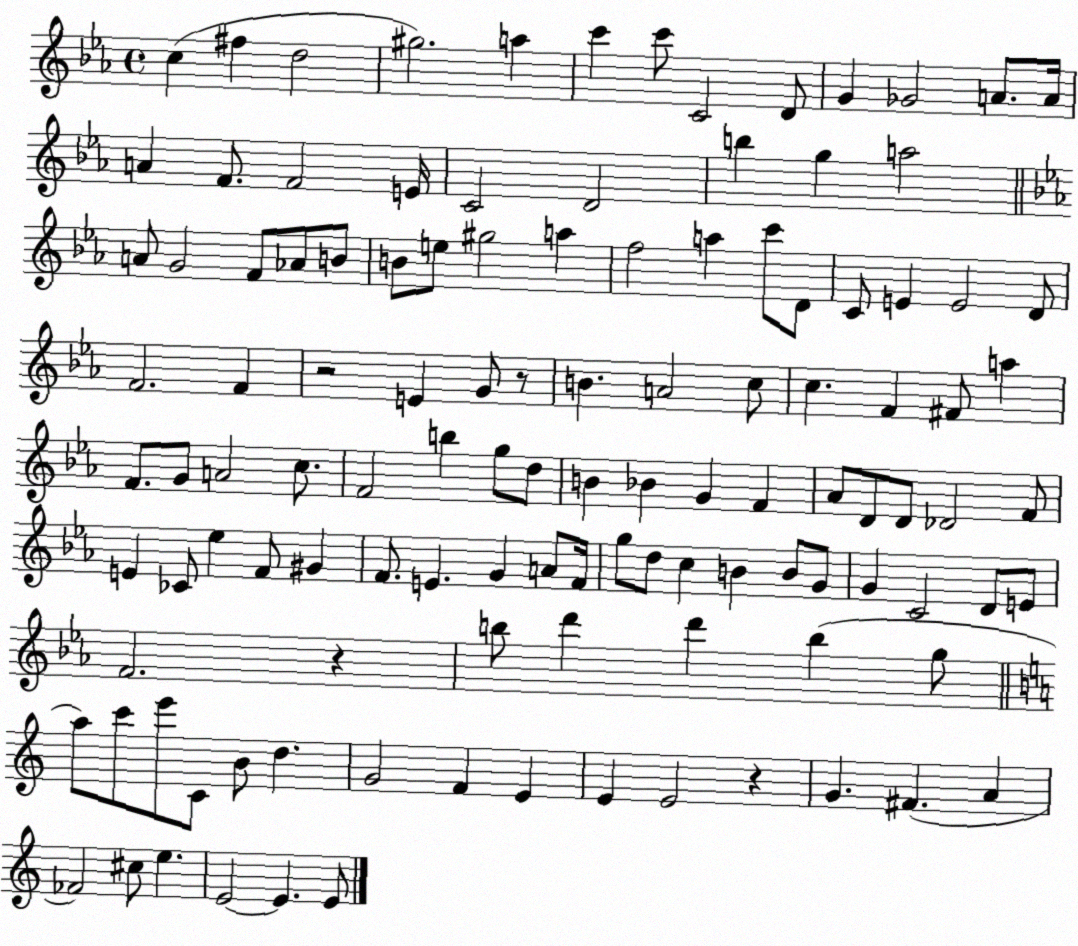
X:1
T:
M:C
L:1/8
K:Eb
(c2 ^f2 d4 | ^g6) =a2 | c'2 c' C4 D | G2 _G4 =A3/2 =A/2 |
=A2 F3/2 F4 =E/2 | C4 D4 | =b2 g2 =a4 ||
K:Eb
=A G4 F _A =B | =B =e ^g4 =a2 | f4 =a2 c' D | C =E2 =E4 D |
F6 F2 | z4 =E2 G z | =B3 =A4 c | c3 F2 ^F =a2 |
F3/2 G =A4 c3/2 | F4 =b2 g d | =B2 _B2 G2 F2 | A D D _D4 F |
=E2 _C _e2 F ^G2 | F3/2 =E3 G2 =A F/2 | g d c2 =B2 =B G | G2 C4 D =E |
F6 z2 | =b d'2 d'2 (=b2 g ||
K:C
a) c' e' C B d3 | G4 F2 E2 | E2 E4 z2 | G3 (^F3 A2 |
_F4) ^c e3 | E4- E3 E |]